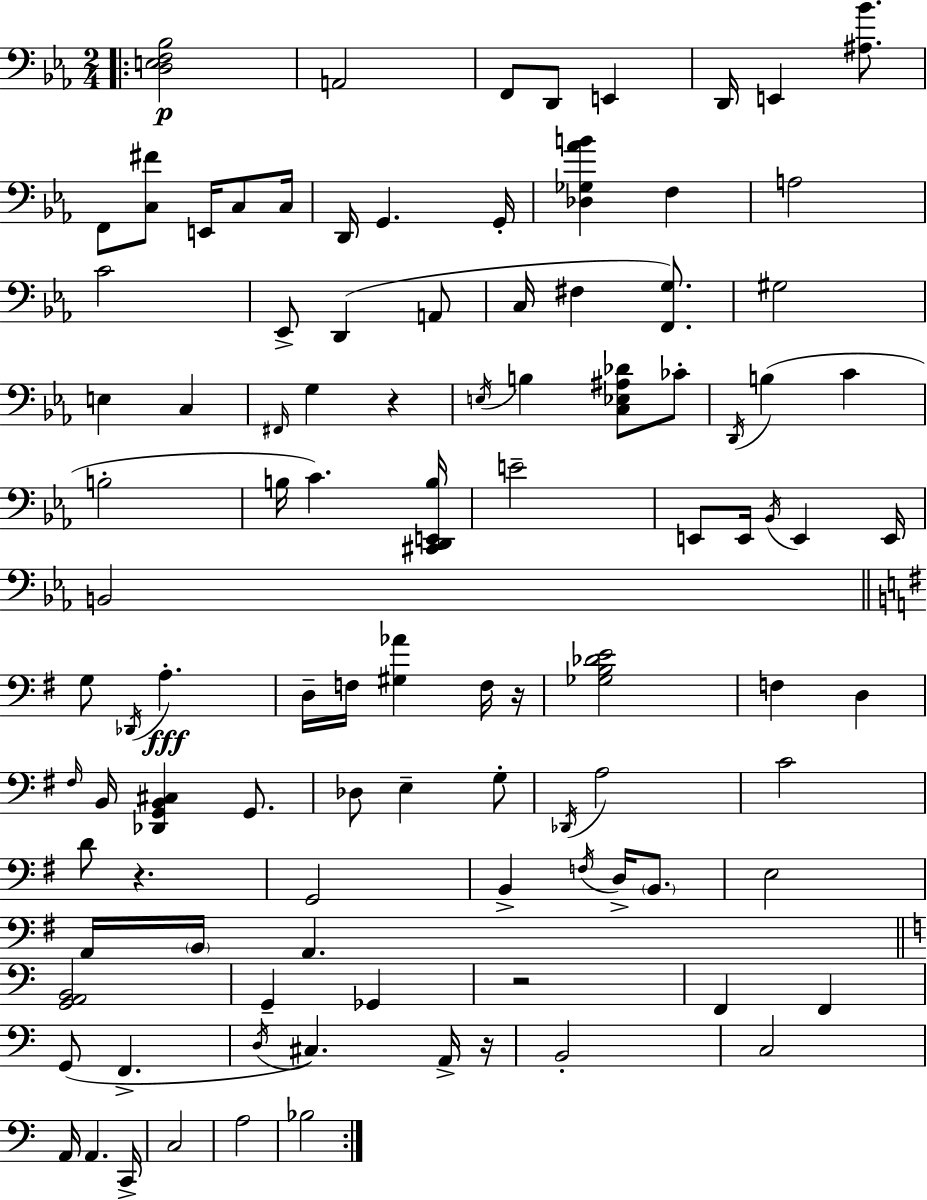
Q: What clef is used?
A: bass